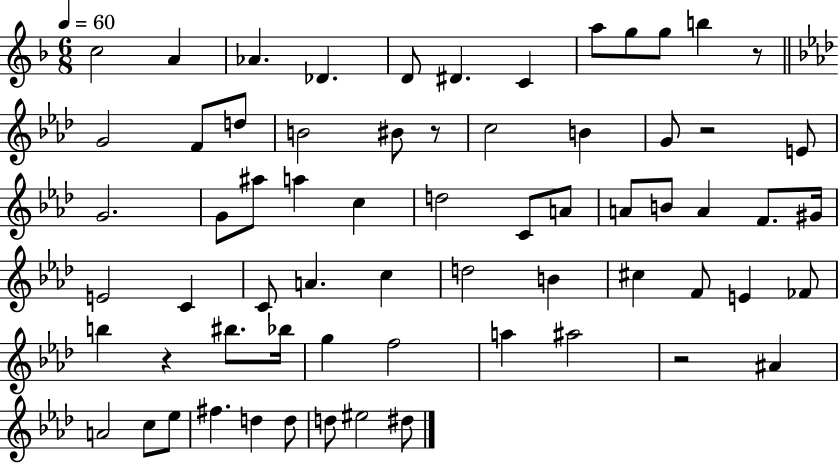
X:1
T:
M:6/8
L:1/8
Q:1/4=60
K:F
c4 A2 | _A3 _D3 | D ^D3 C2 | a g g =b2 z ||
K:Ab
G4 F =d | =B4 ^B z | c4 =B2 | G z4 =E |
G6 | G ^a =a2 c2 | =d4 C =A | =A =B =A2 F3/2 ^G/2 |
=E4 C2 | C =A3 c2 | =d4 =B2 | ^c2 F =E2 _F |
=b2 z2 ^b3/2 _b/2 | g2 f4 | =a2 ^a4 | z4 ^A2 |
=A4 c e | ^f3 =d2 =d | =d ^e4 ^d |]